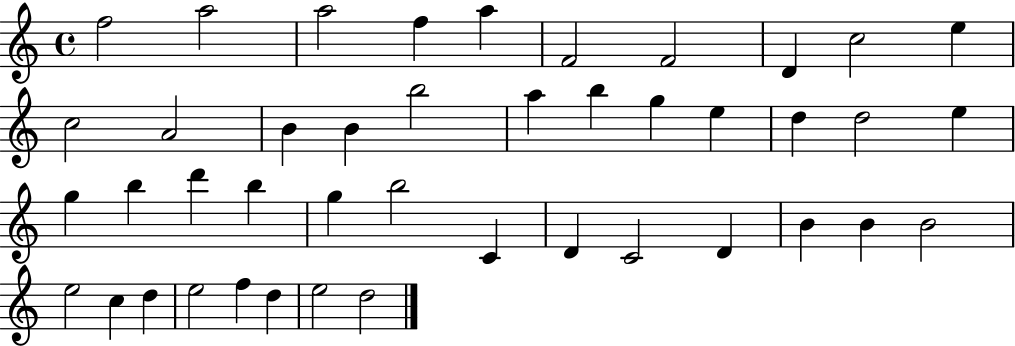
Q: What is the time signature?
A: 4/4